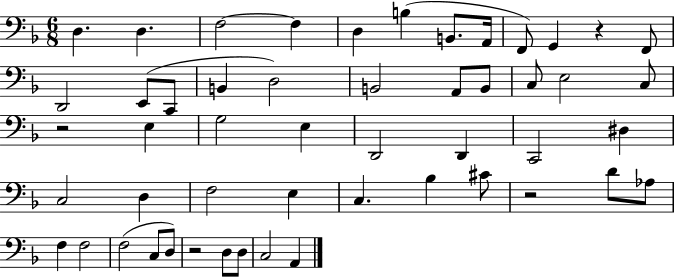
{
  \clef bass
  \numericTimeSignature
  \time 6/8
  \key f \major
  d4. d4. | f2~ f4 | d4 b4( b,8. a,16 | f,8) g,4 r4 f,8 | \break d,2 e,8( c,8 | b,4 d2) | b,2 a,8 b,8 | c8 e2 c8 | \break r2 e4 | g2 e4 | d,2 d,4 | c,2 dis4 | \break c2 d4 | f2 e4 | c4. bes4 cis'8 | r2 d'8 aes8 | \break f4 f2 | f2( c8 d8) | r2 d8 d8 | c2 a,4 | \break \bar "|."
}